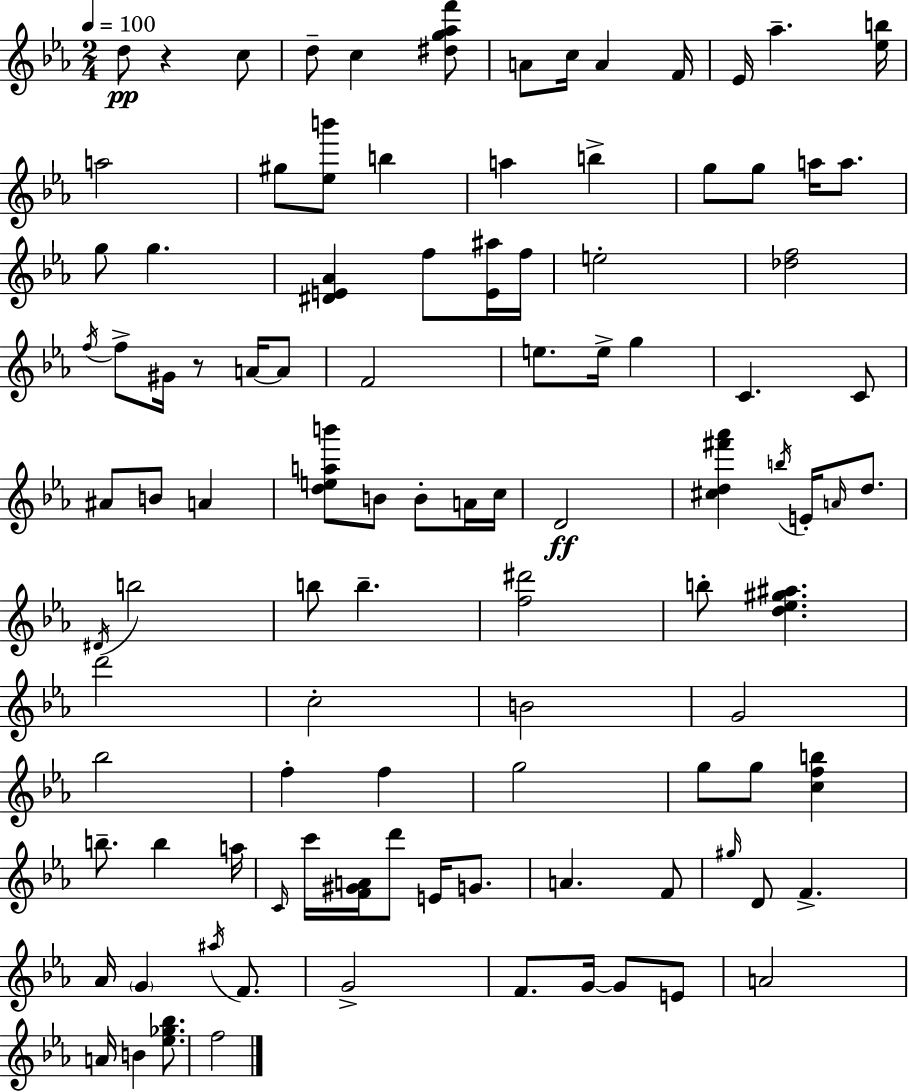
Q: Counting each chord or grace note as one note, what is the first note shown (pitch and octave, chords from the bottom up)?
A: D5